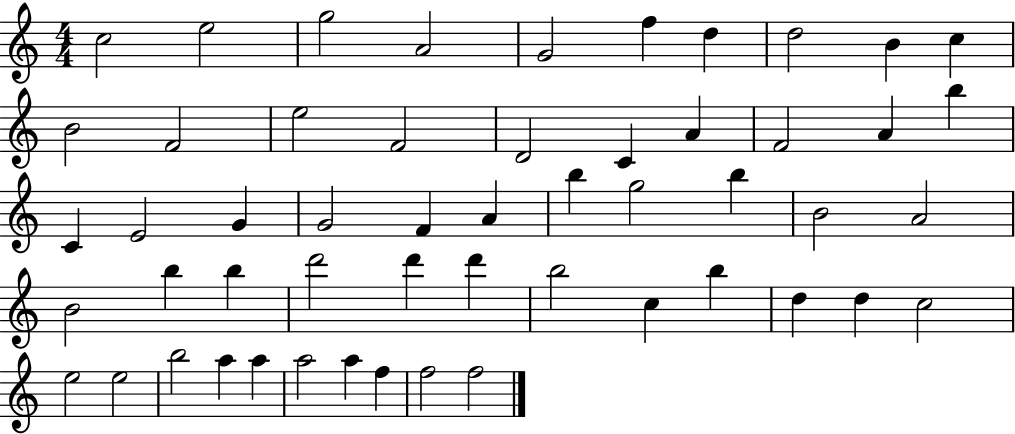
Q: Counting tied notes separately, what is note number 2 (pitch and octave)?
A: E5